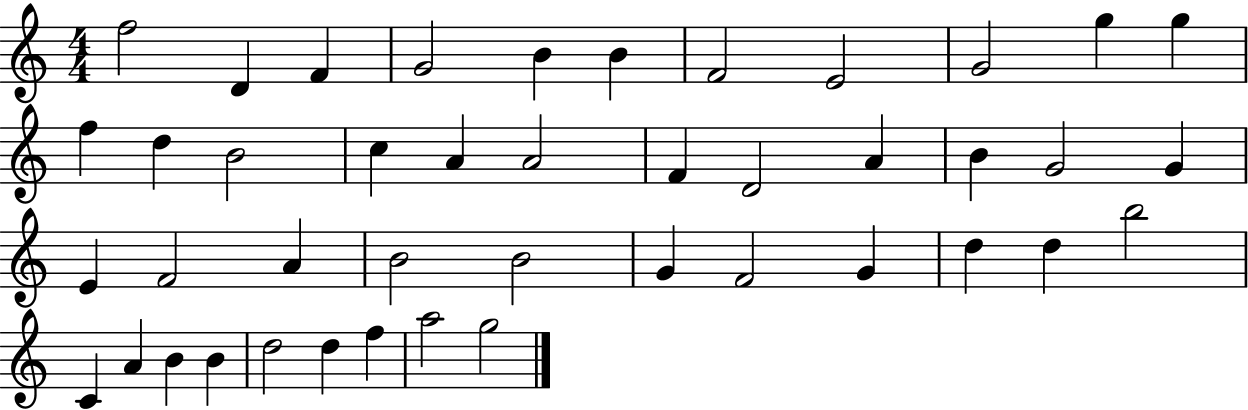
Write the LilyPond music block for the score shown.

{
  \clef treble
  \numericTimeSignature
  \time 4/4
  \key c \major
  f''2 d'4 f'4 | g'2 b'4 b'4 | f'2 e'2 | g'2 g''4 g''4 | \break f''4 d''4 b'2 | c''4 a'4 a'2 | f'4 d'2 a'4 | b'4 g'2 g'4 | \break e'4 f'2 a'4 | b'2 b'2 | g'4 f'2 g'4 | d''4 d''4 b''2 | \break c'4 a'4 b'4 b'4 | d''2 d''4 f''4 | a''2 g''2 | \bar "|."
}